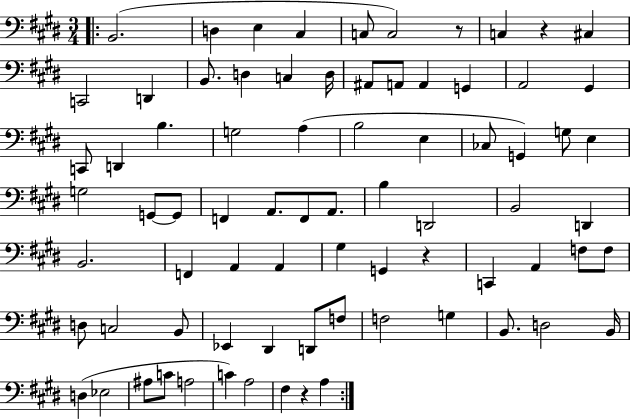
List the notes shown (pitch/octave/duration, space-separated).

B2/h. D3/q E3/q C#3/q C3/e C3/h R/e C3/q R/q C#3/q C2/h D2/q B2/e. D3/q C3/q D3/s A#2/e A2/e A2/q G2/q A2/h G#2/q C2/e D2/q B3/q. G3/h A3/q B3/h E3/q Cb3/e G2/q G3/e E3/q G3/h G2/e G2/e F2/q A2/e. F2/e A2/e. B3/q D2/h B2/h D2/q B2/h. F2/q A2/q A2/q G#3/q G2/q R/q C2/q A2/q F3/e F3/e D3/e C3/h B2/e Eb2/q D#2/q D2/e F3/e F3/h G3/q B2/e. D3/h B2/s D3/q Eb3/h A#3/e C4/e A3/h C4/q A3/h F#3/q R/q A3/q